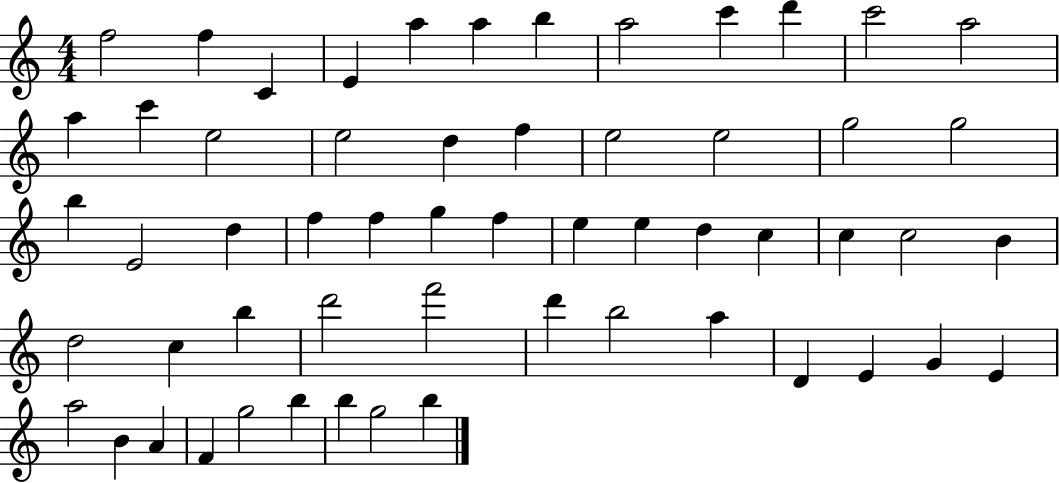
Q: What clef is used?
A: treble